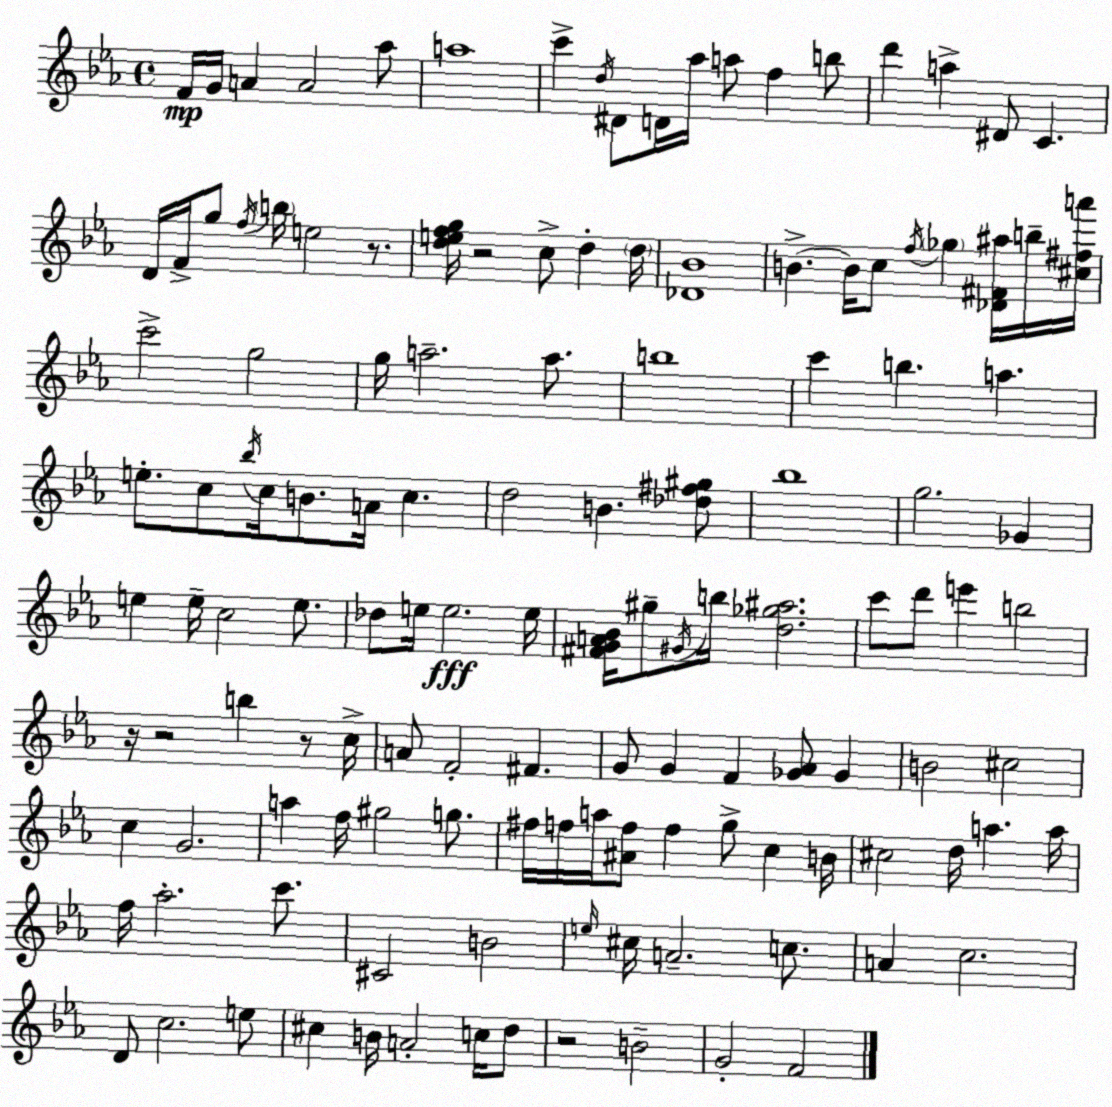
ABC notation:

X:1
T:
M:C
L:1/8
K:Cm
!mp!F/2 G/2 =A2 =A4 _a | =a8 | !accent!c'2 {/d/2} ^D =D/2 a/2 =a f2 =b | d'2 !accent!=a2 ^D C3 |
D/2 !accent!F/2 g {/f/2} =b/2 =e4 z3/2 | [d=efg]/2 z4 !accent!c .d2 d/2 | [_DB]8 | !accent!=B3- =B/2 c {/f/2} _g2 [_D^F^a]/2 !tenuto!=b/2 [^c^f=a']/2 |
!accent!c'4 g4 | g/2 !tenuto!=a6 =a3/2 | =b8 | c'2 =b3 =a3 |
.=e3/2 c {/b/2} c/2 =B3/2 =A/2 c3 | d4 =B3 [_d^f^g] | b8 | g6 _G2 |
=e2 !tenuto!=e/2 c4 =e3/2 | _d =e/2 !fff!=e6 =e/2 | [^FG=AB]/2 !tenuto!^g {/^G/2} =b/2 [d_g^a]6 | c' d' =e'2 =b4 |
z/2 z4 =b2 z !accent!c/2 | =A .F4 ^F3 | G G2 F2 [_GA] _G2 | =B4 ^c4 |
c2 G6 | =a2 f/2 ^g4 =g3/2 | ^f/2 =f/2 =a/2 [^A=f] =f2 !accent!g c2 =B/2 | ^c4 d/2 =a3 =a/2 |
f/2 .a6 c'3/2 | ^C4 =B4 | {=e/2} ^c/2 !tenuto!=A6 =c3/2 | =A2 c6 |
D c6 =e | ^c2 =B/2 .=A4 =c/2 d | z4 !tenuto!=B4 | .G4 F4 |]